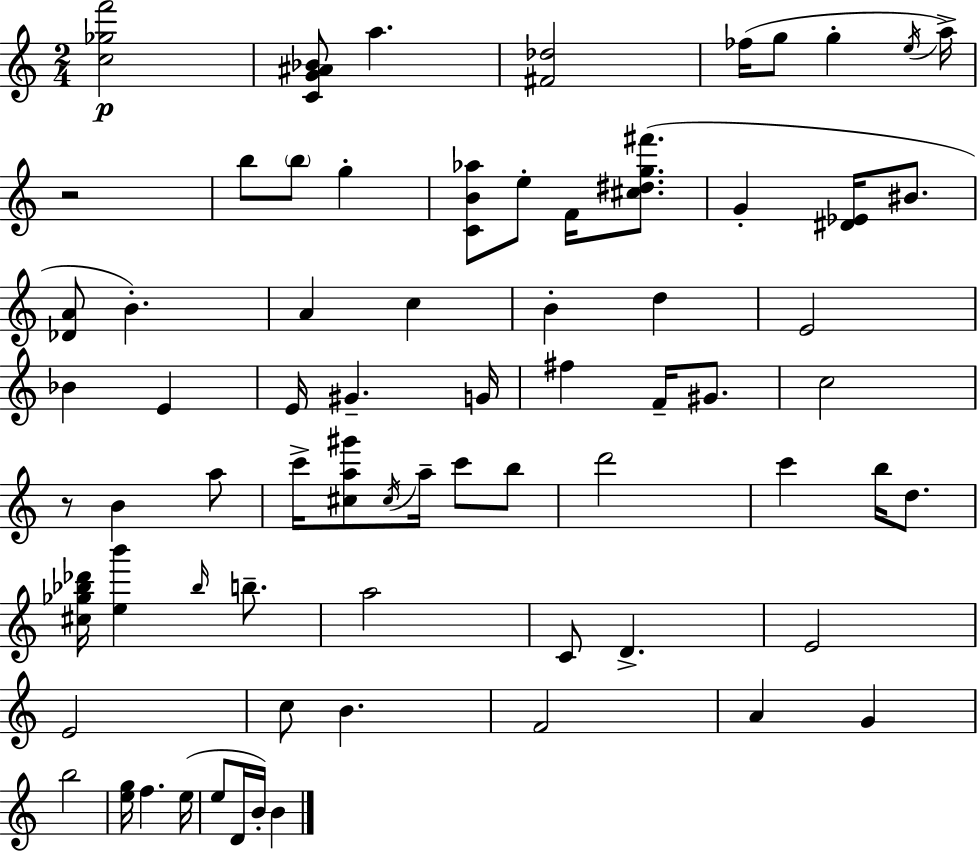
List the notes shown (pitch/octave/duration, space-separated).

[C5,Gb5,F6]/h [C4,G4,A#4,Bb4]/e A5/q. [F#4,Db5]/h Fb5/s G5/e G5/q {E5/s} A5/s R/h B5/e B5/e G5/q [C4,B4,Ab5]/e E5/e F4/s [C#5,D#5,G5,F#6]/e. G4/q [D#4,Eb4]/s B#4/e. [Db4,A4]/e B4/q. A4/q C5/q B4/q D5/q E4/h Bb4/q E4/q E4/s G#4/q. G4/s F#5/q F4/s G#4/e. C5/h R/e B4/q A5/e C6/s [C#5,A5,G#6]/e {C#5/s} A5/s C6/e B5/e D6/h C6/q B5/s D5/e. [C#5,Gb5,Bb5,Db6]/s [E5,B6]/q {Bb5/s} B5/e. A5/h C4/e D4/q. E4/h E4/h C5/e B4/q. F4/h A4/q G4/q B5/h [E5,G5]/s F5/q. E5/s E5/e D4/s B4/s B4/q